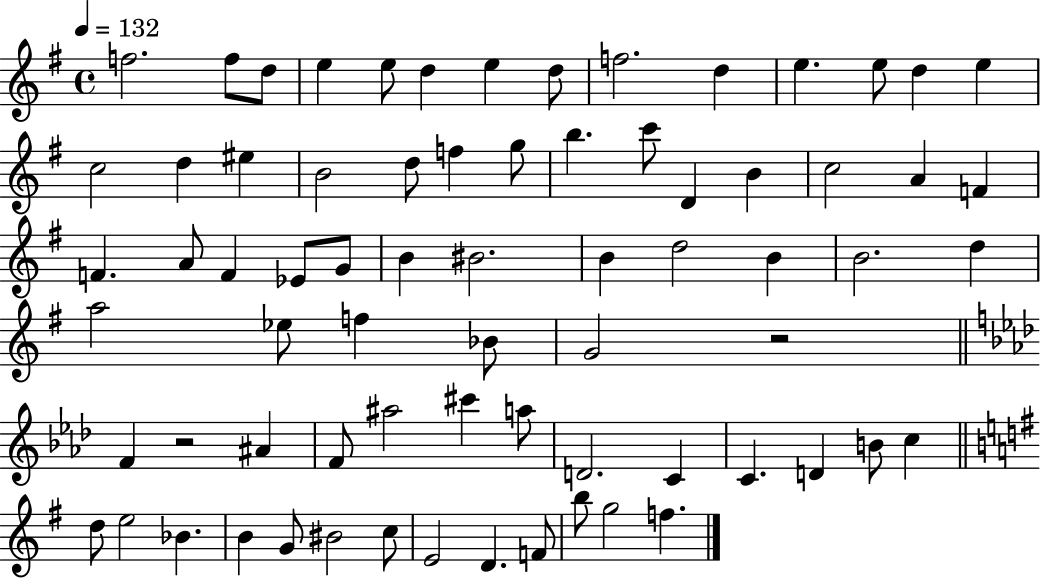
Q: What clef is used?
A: treble